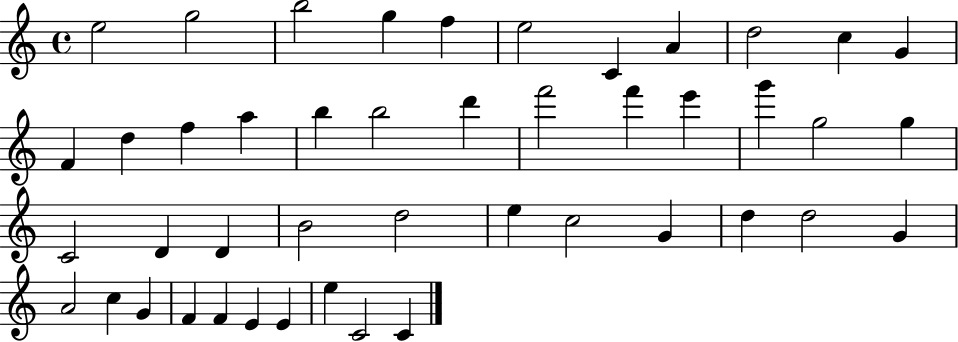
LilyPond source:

{
  \clef treble
  \time 4/4
  \defaultTimeSignature
  \key c \major
  e''2 g''2 | b''2 g''4 f''4 | e''2 c'4 a'4 | d''2 c''4 g'4 | \break f'4 d''4 f''4 a''4 | b''4 b''2 d'''4 | f'''2 f'''4 e'''4 | g'''4 g''2 g''4 | \break c'2 d'4 d'4 | b'2 d''2 | e''4 c''2 g'4 | d''4 d''2 g'4 | \break a'2 c''4 g'4 | f'4 f'4 e'4 e'4 | e''4 c'2 c'4 | \bar "|."
}